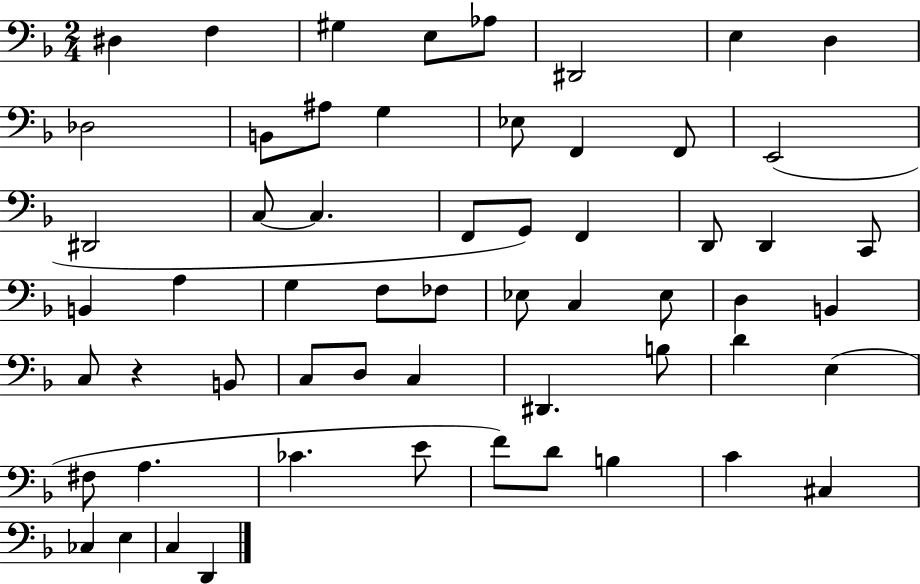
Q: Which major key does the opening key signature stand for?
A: F major